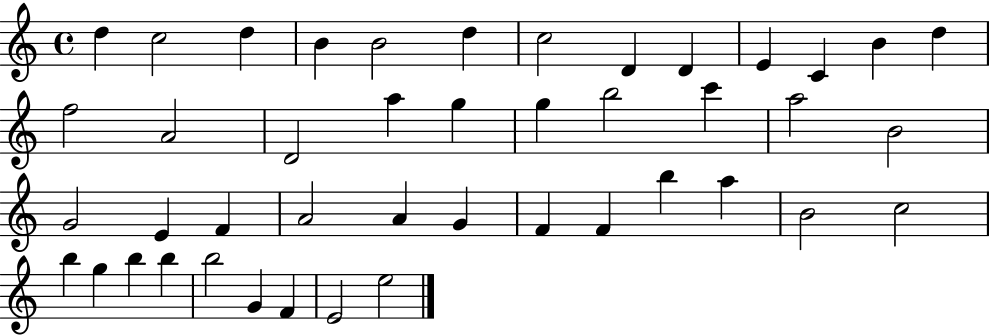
X:1
T:
M:C
L:1/8
K:C
d2 c4 d2 | B2 B4 d2 | c4 D2 D2 | E2 C2 B2 d2 |
f4 A4 | D4 a2 g2 | g2 b4 c'2 | a4 B4 |
G4 E2 F2 | A4 A2 G2 | F2 F2 b2 a2 | B4 c4 |
b2 g2 b2 b2 | b4 G2 F2 | E4 e4 |]